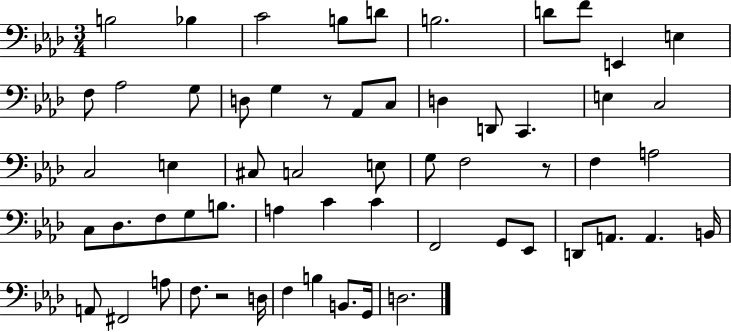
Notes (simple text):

B3/h Bb3/q C4/h B3/e D4/e B3/h. D4/e F4/e E2/q E3/q F3/e Ab3/h G3/e D3/e G3/q R/e Ab2/e C3/e D3/q D2/e C2/q. E3/q C3/h C3/h E3/q C#3/e C3/h E3/e G3/e F3/h R/e F3/q A3/h C3/e Db3/e. F3/e G3/e B3/e. A3/q C4/q C4/q F2/h G2/e Eb2/e D2/e A2/e. A2/q. B2/s A2/e F#2/h A3/e F3/e. R/h D3/s F3/q B3/q B2/e. G2/s D3/h.